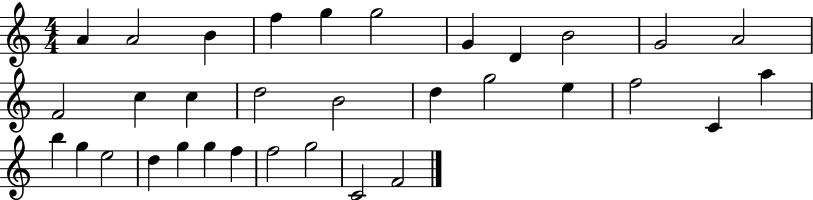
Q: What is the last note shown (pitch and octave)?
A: F4